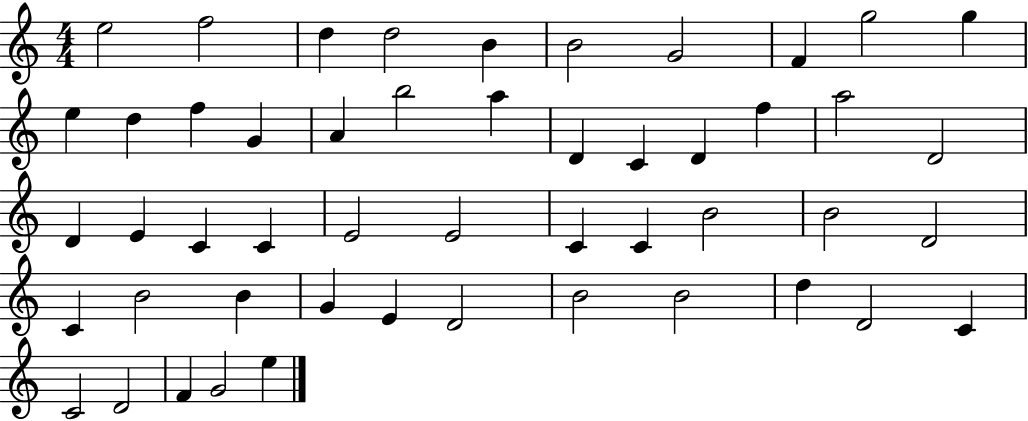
{
  \clef treble
  \numericTimeSignature
  \time 4/4
  \key c \major
  e''2 f''2 | d''4 d''2 b'4 | b'2 g'2 | f'4 g''2 g''4 | \break e''4 d''4 f''4 g'4 | a'4 b''2 a''4 | d'4 c'4 d'4 f''4 | a''2 d'2 | \break d'4 e'4 c'4 c'4 | e'2 e'2 | c'4 c'4 b'2 | b'2 d'2 | \break c'4 b'2 b'4 | g'4 e'4 d'2 | b'2 b'2 | d''4 d'2 c'4 | \break c'2 d'2 | f'4 g'2 e''4 | \bar "|."
}